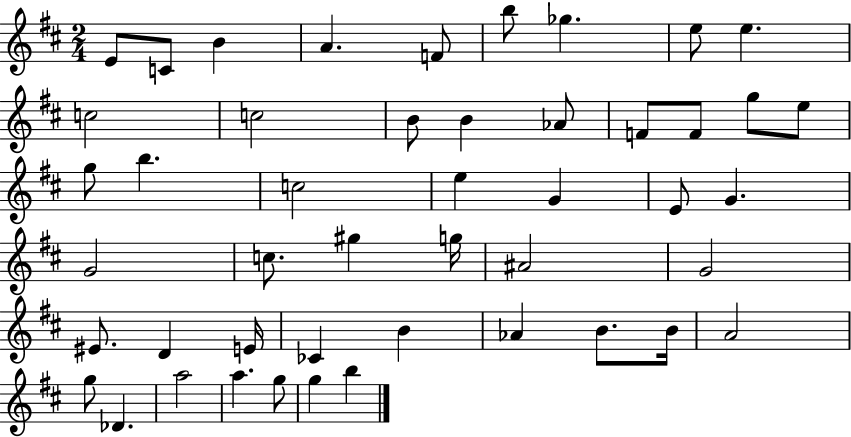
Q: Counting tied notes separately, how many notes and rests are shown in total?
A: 47